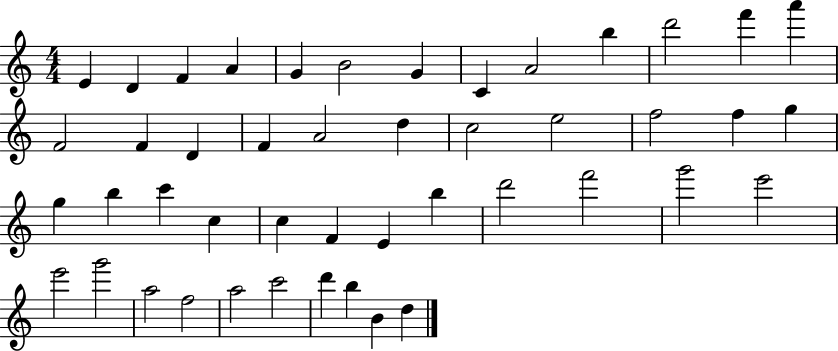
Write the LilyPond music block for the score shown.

{
  \clef treble
  \numericTimeSignature
  \time 4/4
  \key c \major
  e'4 d'4 f'4 a'4 | g'4 b'2 g'4 | c'4 a'2 b''4 | d'''2 f'''4 a'''4 | \break f'2 f'4 d'4 | f'4 a'2 d''4 | c''2 e''2 | f''2 f''4 g''4 | \break g''4 b''4 c'''4 c''4 | c''4 f'4 e'4 b''4 | d'''2 f'''2 | g'''2 e'''2 | \break e'''2 g'''2 | a''2 f''2 | a''2 c'''2 | d'''4 b''4 b'4 d''4 | \break \bar "|."
}